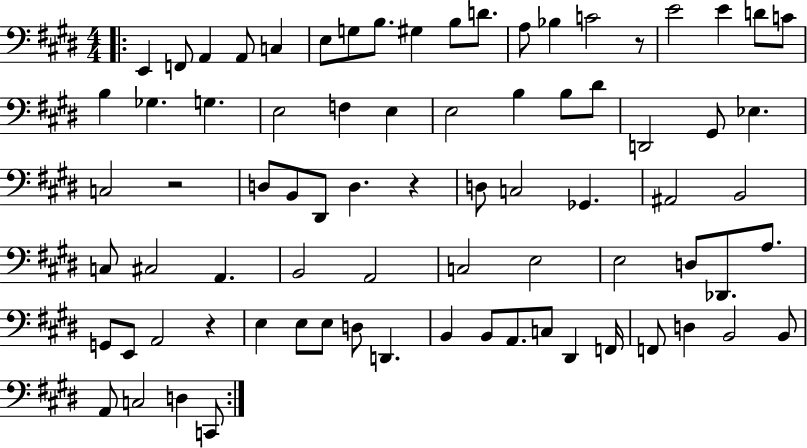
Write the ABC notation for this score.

X:1
T:
M:4/4
L:1/8
K:E clef=bass
|: E,,2 =F,, A,,2 A,, =C,2 | E, =G, B,3/2 ^G,2 B, =D3/2 | A, _B,2 =C4 z | E4 E2 =D =C |
B,2 _G,3 =G,3 | E,4 =F,2 E,2 | E,4 B,2 B, D | =D,,4 G,, _E,3 |
=C,4 z4 | =D, B,, ^D,, =D,3 z2 | =D, =C,4 _G,,3 | ^A,,4 B,,4 |
=C, ^C,4 A,,3 | B,,4 A,,4 | =C,4 E,4 | E,4 =D, _D,,3/2 A,3/2 |
=G,, E,, A,,4 z2 | E,2 E, E, =D, =D,,3 | B,,2 B,, A,,3/2 =C, D,,2 =F,,/2 | =F,, =D,2 B,,4 B,, |
A,, =C,4 =D,2 =C,, :|